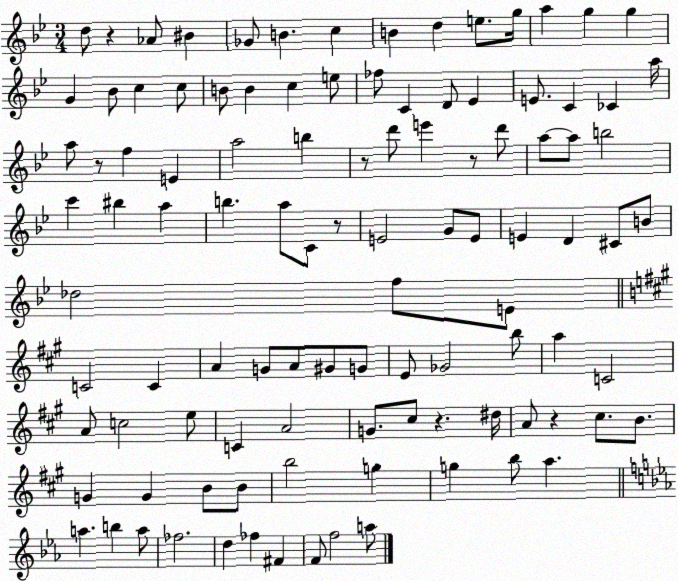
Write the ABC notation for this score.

X:1
T:
M:3/4
L:1/8
K:Bb
d z2 _A ^B2 | _G =B3 c2 | =B2 d2 =e3/2 g/2 | a2 g2 g2 |
G2 B c2 c | =B =B2 c2 =e | _f C2 D E2 | =E3/2 C2 _C2 a/2 |
a z f2 =E2 | a4 =b2 | z d' =e'2 z d' | a- a =b4 |
c'2 ^b2 a2 | =b3 a C z | =E4 G =E | =E2 D2 ^C =B |
_d4 f =E ||
K:A
=C4 =C2 | A2 =G A ^G =G | E _G4 b | a2 =C4 |
A =c4 e | =C2 A4 | =G3/2 c z3 ^d/2 | A z2 c3/2 B3/2 |
=G2 =G2 B B | b4 =g2 | =g2 b a3 ||
K:Cm
=a3 =b2 =a | _f6 | d2 _f2 ^F2 | F f4 =a |]